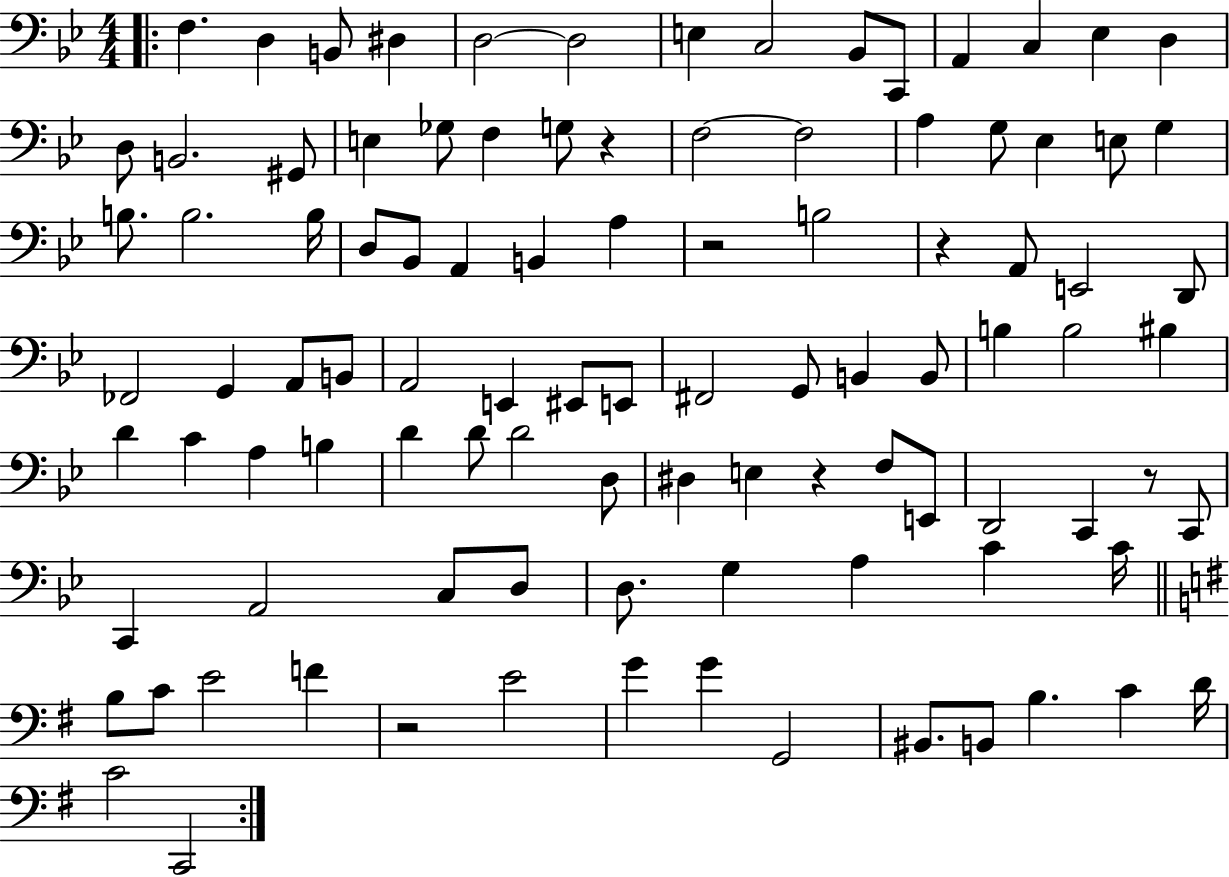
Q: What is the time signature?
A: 4/4